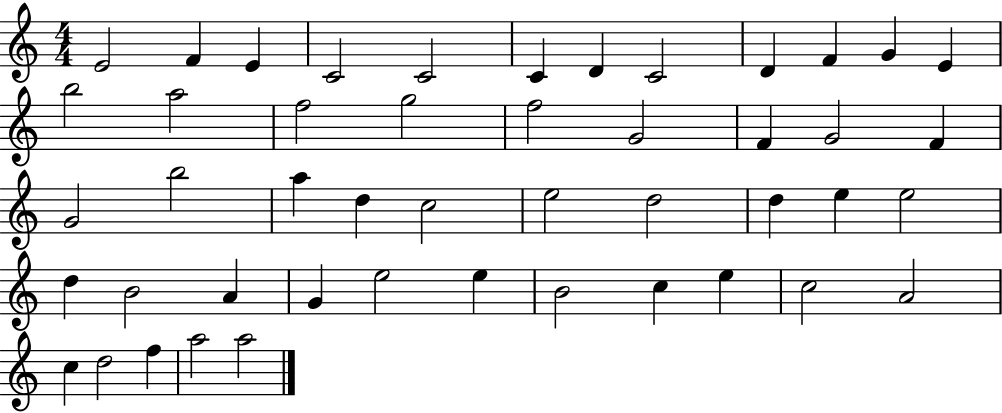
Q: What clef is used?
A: treble